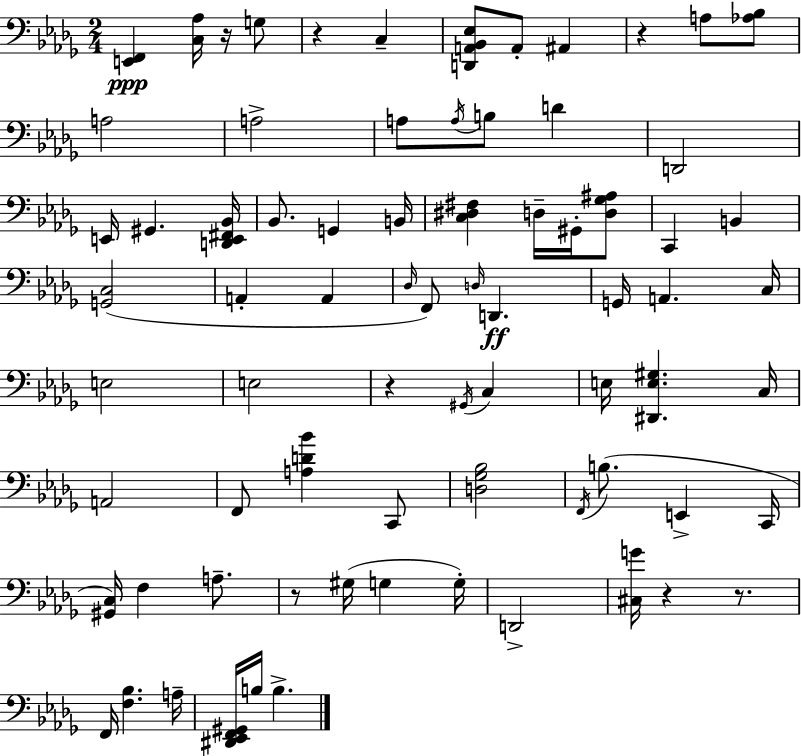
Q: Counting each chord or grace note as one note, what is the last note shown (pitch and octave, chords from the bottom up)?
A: B3